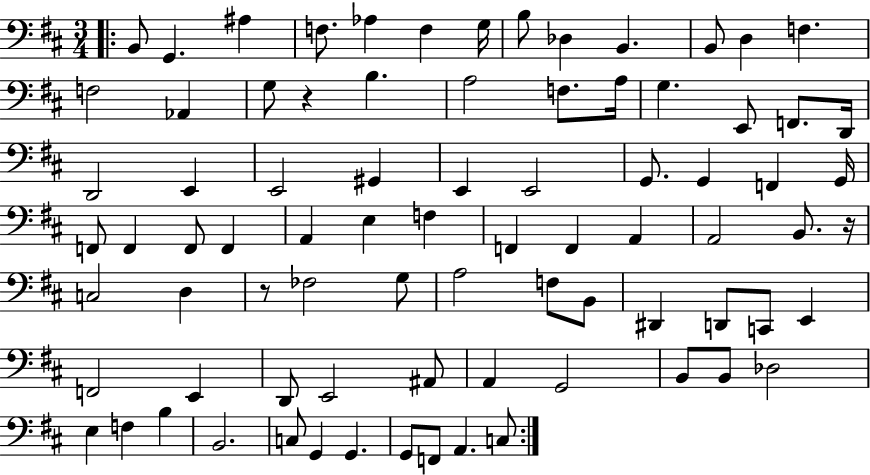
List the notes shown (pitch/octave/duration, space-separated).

B2/e G2/q. A#3/q F3/e. Ab3/q F3/q G3/s B3/e Db3/q B2/q. B2/e D3/q F3/q. F3/h Ab2/q G3/e R/q B3/q. A3/h F3/e. A3/s G3/q. E2/e F2/e. D2/s D2/h E2/q E2/h G#2/q E2/q E2/h G2/e. G2/q F2/q G2/s F2/e F2/q F2/e F2/q A2/q E3/q F3/q F2/q F2/q A2/q A2/h B2/e. R/s C3/h D3/q R/e Fb3/h G3/e A3/h F3/e B2/e D#2/q D2/e C2/e E2/q F2/h E2/q D2/e E2/h A#2/e A2/q G2/h B2/e B2/e Db3/h E3/q F3/q B3/q B2/h. C3/e G2/q G2/q. G2/e F2/e A2/q. C3/e